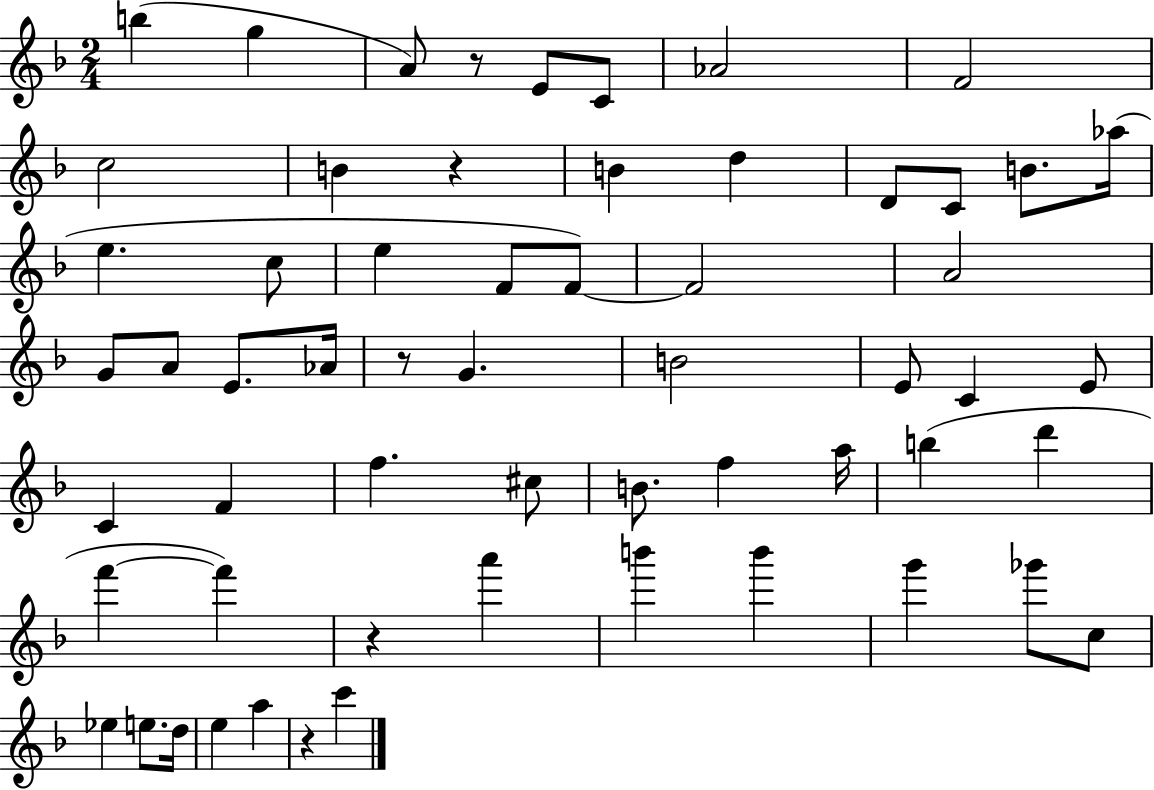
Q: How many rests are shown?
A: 5